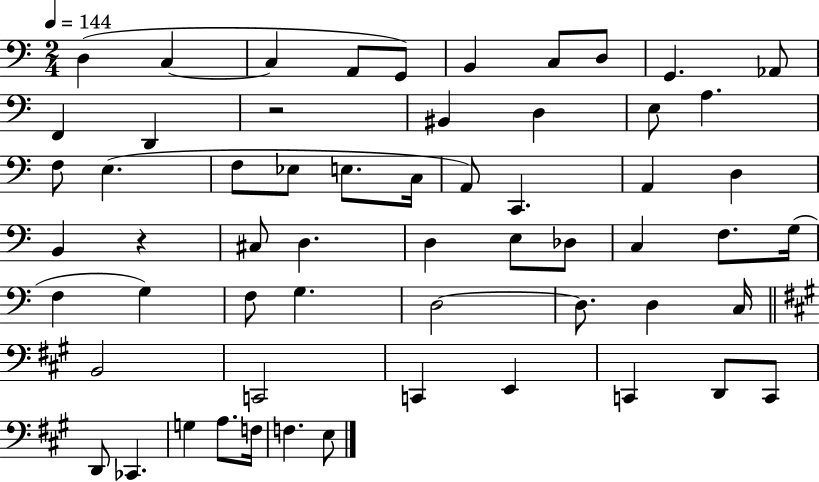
X:1
T:
M:2/4
L:1/8
Q:1/4=144
K:C clef=bass
(D,2 C,2- | C,2 A,, G,,) | B,,2 C, D, | G,,3 _A,, |
F,,2 D,,2 | z4 | ^B,,2 D,2 | E, A,3 |
F, (E,3 | F, _E, =E,3/2 C,/2 | A,,) C,,3 | A,,2 D,2 |
B,,2 z2 | ^C, D,3 | D,2 E, _D, | C,2 F,3/2 (G,/2 |
F,2 G,2) | F, G,3 | D,4- | D,3/2 D,2 C,/2 ||
K:A clef=bass
B,,4 | =C,,4 | =C,,2 E,,2 | =C,,2 D,, =C,, |
D,, _C,,3 | =G,2 A,3/2 =F,/2 | =F,3 E, |]